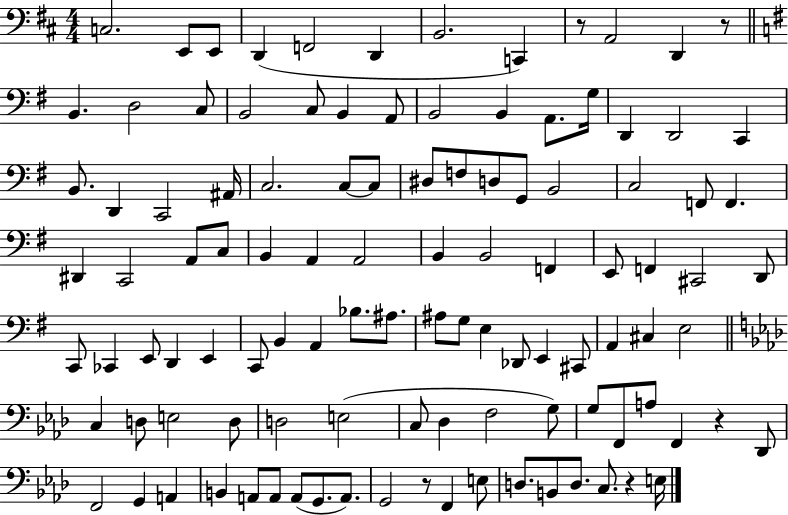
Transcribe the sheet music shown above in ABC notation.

X:1
T:
M:4/4
L:1/8
K:D clef=bass
=C,6 E,, E,, | (D,,2 =F,,4 D,,2 | B,,6 =C,,2) | z A,,4 D,,2 z ||
K:G clef=bass
B,,3 D,4 C, | B,,4 C, B,,2 A,, | B,,4 B,,2 A,,3/2 G,/2 | D,,2 D,,4 C,,2 |
B,,3/2 D,,2 C,,4 ^A,,/2 | C,6 C,- C, | ^D, =F, =D, G,, B,,4 | C,4 =F,, =F,,3 |
^D,,2 C,,4 A,, C, | B,,2 A,,2 A,,4 | B,,2 B,,4 =F,,2 | E,, =F,,2 ^C,,4 D,, |
C,, _C,,2 E,, D,,2 E,,2 | C,, B,,2 A,,2 _B,3/2 ^A,3/2 | ^A, G, E,2 _D,, E,,2 ^C,, | A,,2 ^C,2 E,4 ||
K:Ab clef=bass
C,2 =D, =E,4 =D, | =D,4 (=E,4 | C, D,2 F,4 G,) | G, F,, =A, F,,2 z2 D,, |
F,,4 G,,2 =A,,2 | =B,,2 =A,, =A,, (=A,, G,,3/2 =A,,3/2) | G,,4 z F,,2 =E, | =D,3/2 =B,, =D,3/2 C,3/2 z2 =E,/2 |]